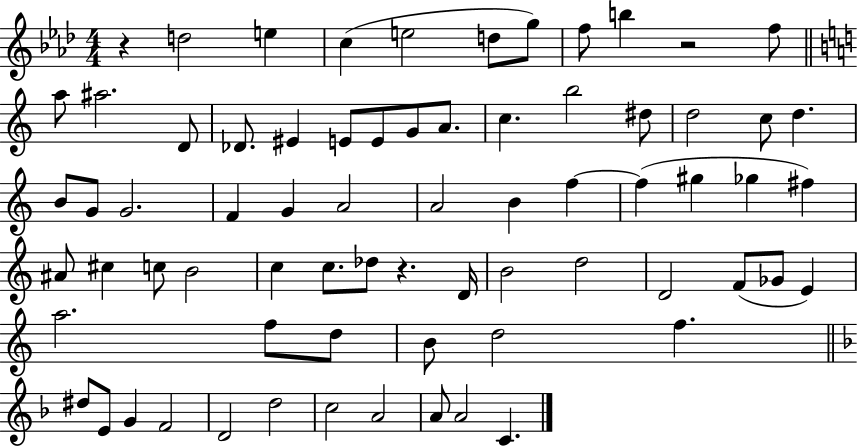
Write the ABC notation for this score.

X:1
T:
M:4/4
L:1/8
K:Ab
z2 =d4 =e2 | (c2 =e4 =d g) | f =b2 z4 f ||
K:C
a ^a6 D | _D3/2 ^E2 =E =E G A3/2 | c3 b4 ^d | d4 c d3 |
B G G6 | F2 G2 A4 | A4 B2 f2- | (f2 ^g2 _g2 ^f2) |
^A ^c2 =c B4 | c2 c3/2 _d z3 =D/2 | B4 d4 | D4 (F _G E2) |
a6 f d | B d4 f3 ||
K:F
^d E G2 F4 | D4 d4 | c4 A4 | A A4 C3 |]